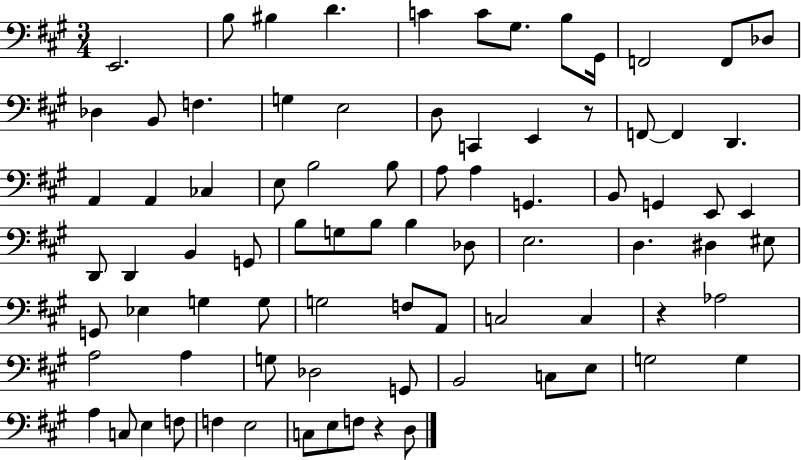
{
  \clef bass
  \numericTimeSignature
  \time 3/4
  \key a \major
  e,2. | b8 bis4 d'4. | c'4 c'8 gis8. b8 gis,16 | f,2 f,8 des8 | \break des4 b,8 f4. | g4 e2 | d8 c,4 e,4 r8 | f,8~ f,4 d,4. | \break a,4 a,4 ces4 | e8 b2 b8 | a8 a4 g,4. | b,8 g,4 e,8 e,4 | \break d,8 d,4 b,4 g,8 | b8 g8 b8 b4 des8 | e2. | d4. dis4 eis8 | \break g,8 ees4 g4 g8 | g2 f8 a,8 | c2 c4 | r4 aes2 | \break a2 a4 | g8 des2 g,8 | b,2 c8 e8 | g2 g4 | \break a4 c8 e4 f8 | f4 e2 | c8 e8 f8 r4 d8 | \bar "|."
}